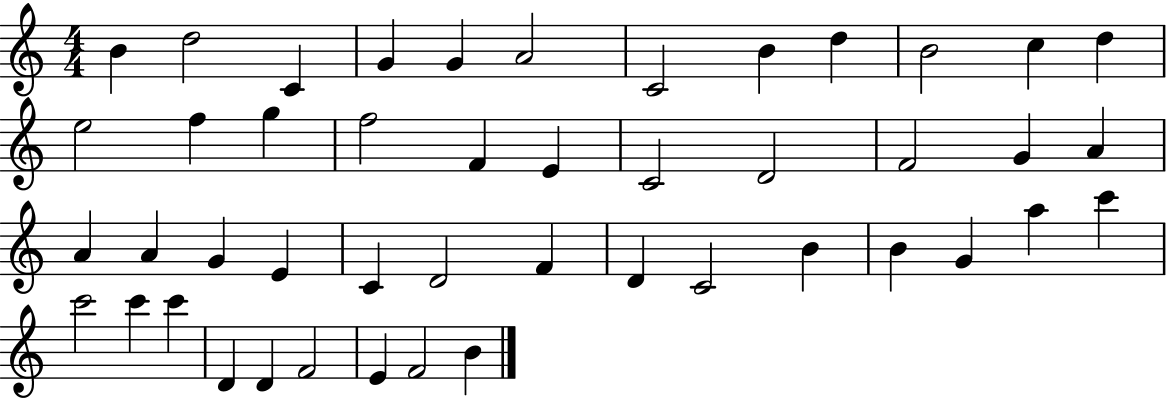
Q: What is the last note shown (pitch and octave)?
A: B4